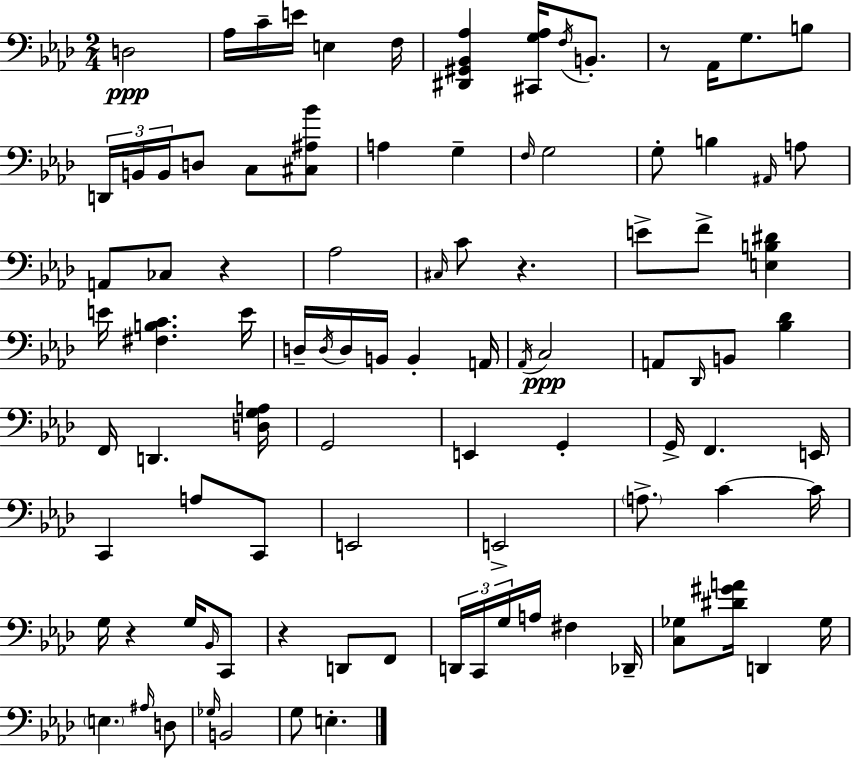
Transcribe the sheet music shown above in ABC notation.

X:1
T:
M:2/4
L:1/8
K:Fm clef=bass
!ppp!=D,4 | A,/2 !tenuto!C/2 =E/2 =E,2 F,/2 | [^D,,^G,,B,,A,]2 [^C,,=G,A,]/2 {/F,/2} .=B,,3/2 | z A,,/2 G,3/2 =B, |
(3=D,,/2 =B,,/2 =B,,/2 =D, C, [^C,^A,_B] | =A,2 !tenuto!G,2 | {F,/2} G,4 | .G, =B,2 {^A,,/2} =A, |
=A,, _C, z2 | A,4 | {^C,/2} =C z3 | !accent!=E !accent!F [=E,=B,^D]2 |
=E/2 [^F,=B,C]3 =E/2 | !tenuto!=D,/2 {/=D,/2} =D,/2 =B,,/2 .=B,,2 =A,,/2 | {/A,,/2} !ppp!C,4 | =A,, {D,,/2} =B,, [_B,D]2 |
F,,/2 =D,,3 [=D,G,=A,]/2 | G,,4 | =E,,2 .G,,2 | !accent!G,,/2 F,,3 =E,,/2 |
C,,2 =A, C,, | =E,,4 | !accent!=E,,4 | !accent!=A,3/2 C2- C/2 |
G,/2 z2 G,/2 {B,,/2} C,, | z2 =D,, F,, | (3=D,,/2 C,,/2 G,/2 =A,/2 ^F,2 !tenuto!_D,,/2 | [C,_G,] [^D^G=A]/2 =D,,2 _G,/2 |
=E,3 {^A,/2} =D, | {_G,/2} =B,,4 | G, .=E,3 |]